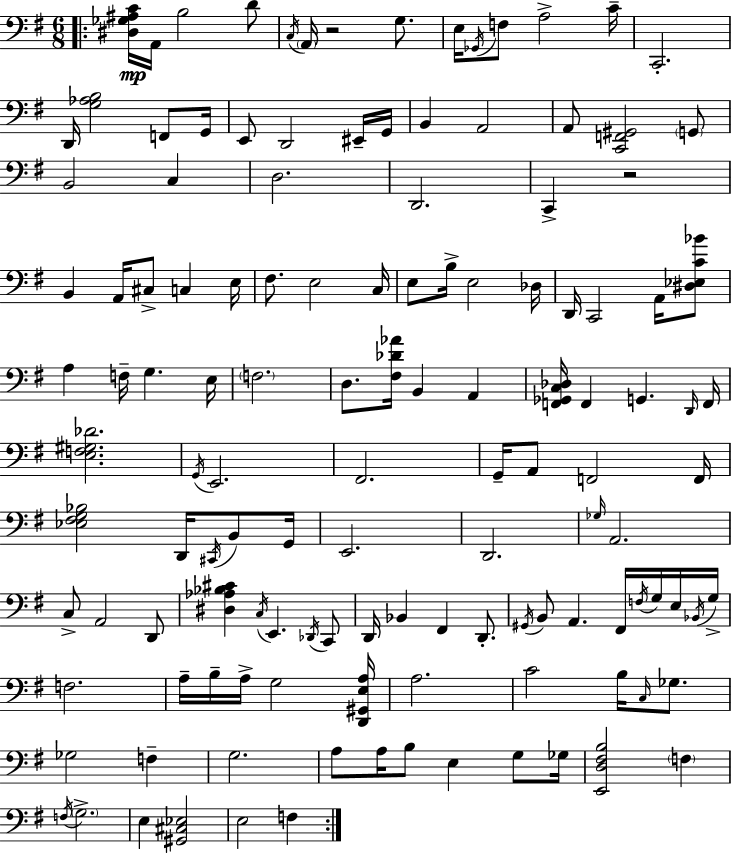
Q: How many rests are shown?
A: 2